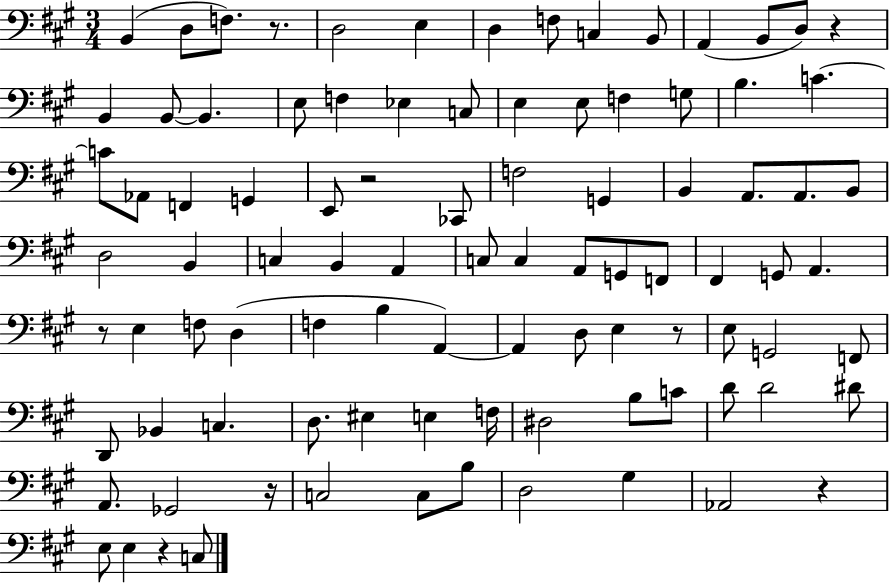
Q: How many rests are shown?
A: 8